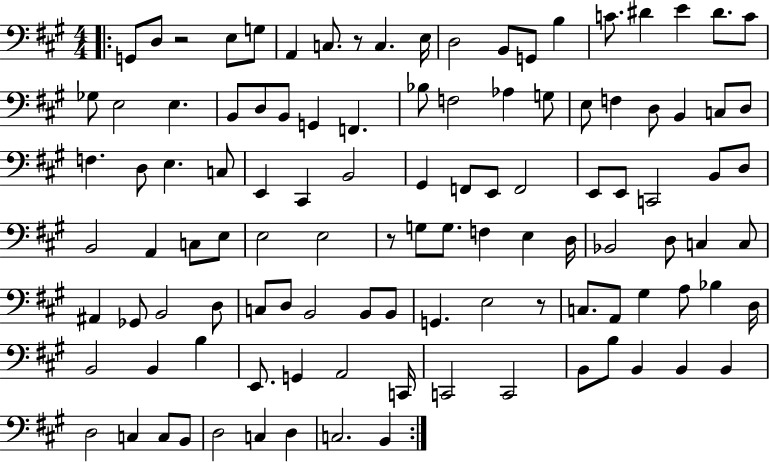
{
  \clef bass
  \numericTimeSignature
  \time 4/4
  \key a \major
  \repeat volta 2 { \bar ".|:" g,8 d8 r2 e8 g8 | a,4 c8. r8 c4. e16 | d2 b,8 g,8 b4 | c'8. dis'4 e'4 dis'8. c'8 | \break ges8 e2 e4. | b,8 d8 b,8 g,4 f,4. | bes8 f2 aes4 g8 | e8 f4 d8 b,4 c8 d8 | \break f4. d8 e4. c8 | e,4 cis,4 b,2 | gis,4 f,8 e,8 f,2 | e,8 e,8 c,2 b,8 d8 | \break b,2 a,4 c8 e8 | e2 e2 | r8 g8 g8. f4 e4 d16 | bes,2 d8 c4 c8 | \break ais,4 ges,8 b,2 d8 | c8 d8 b,2 b,8 b,8 | g,4. e2 r8 | c8. a,8 gis4 a8 bes4 d16 | \break b,2 b,4 b4 | e,8. g,4 a,2 c,16 | c,2 c,2 | b,8 b8 b,4 b,4 b,4 | \break d2 c4 c8 b,8 | d2 c4 d4 | c2. b,4 | }
}